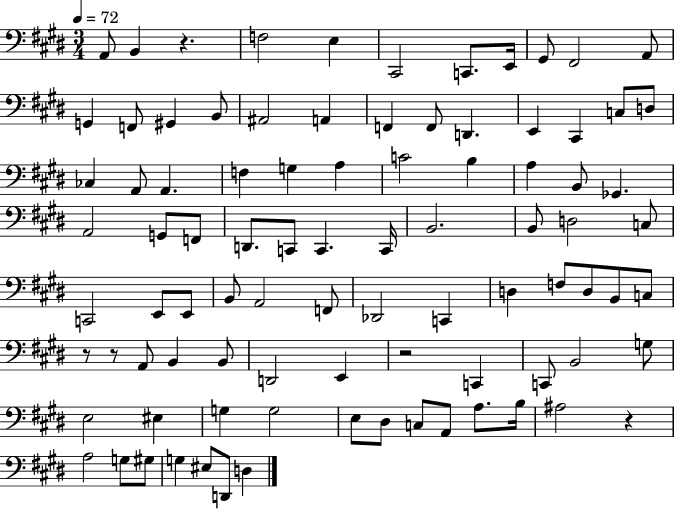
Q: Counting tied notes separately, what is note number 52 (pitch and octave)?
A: Db2